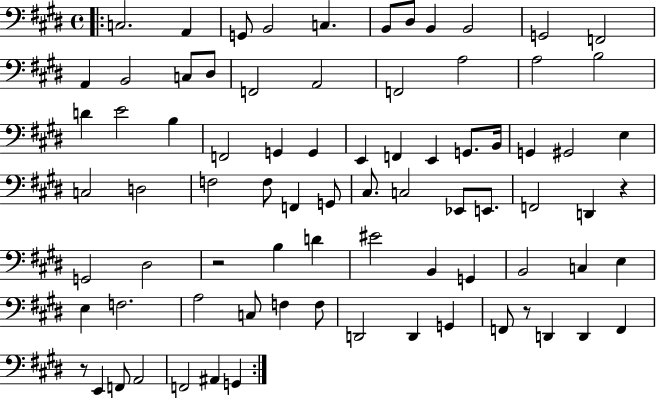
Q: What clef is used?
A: bass